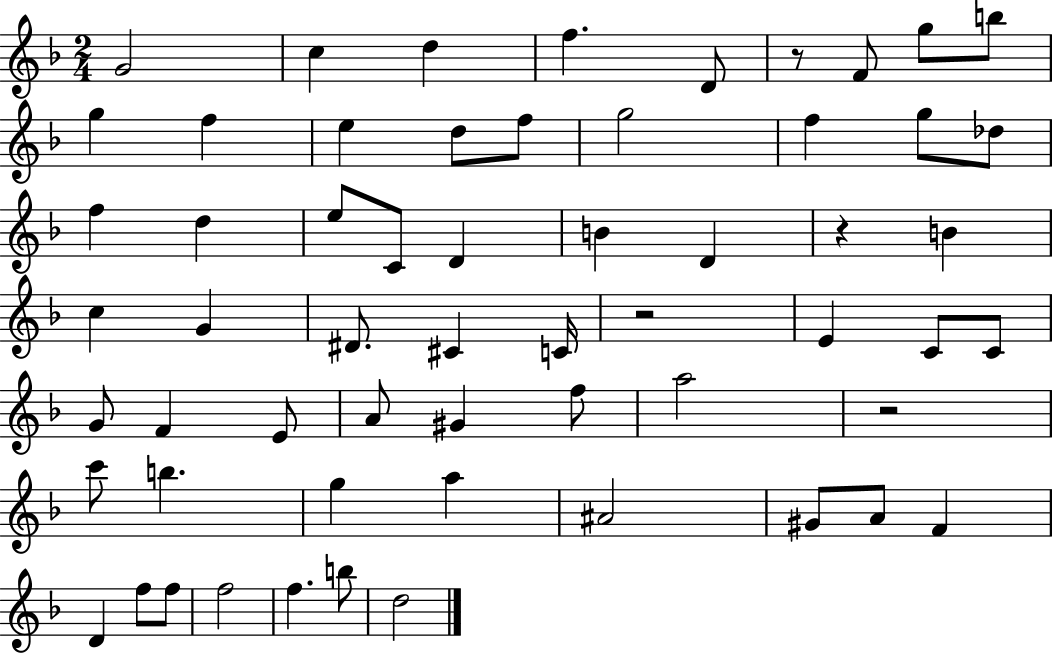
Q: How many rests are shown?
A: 4